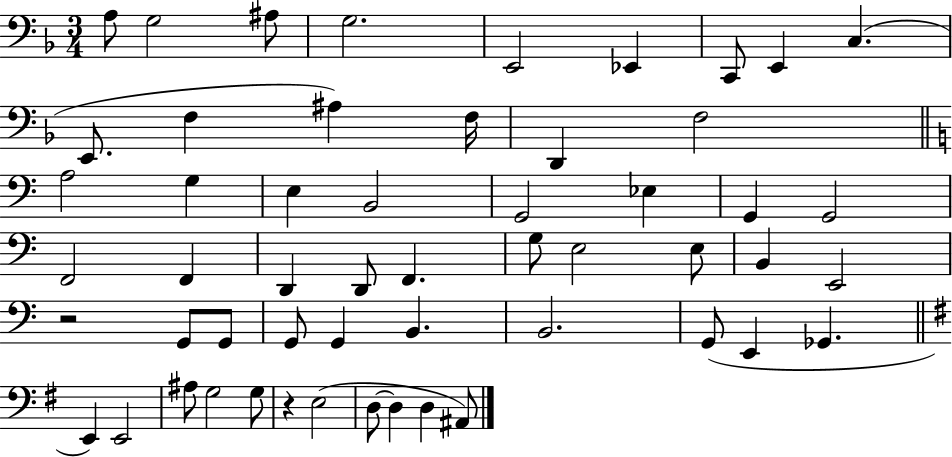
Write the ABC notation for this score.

X:1
T:
M:3/4
L:1/8
K:F clef=bass
A, G,4 ^A, | G,6 | E,,4 _E,,2 | C,, E,,2 (C,3 |
E,,3/2 F,2 ^A,2) F,/2 | D,,2 F,4 ||
K:Am clef=bass
A,4 G,2 | E,2 B,,4 | G,,4 _E,2 | G,,2 G,,4 |
F,,4 F,,2 | D,,2 D,, F,,3 | G, E,4 E, | B,,2 E,,4 |
z4 G,, G,, | G,, G,,2 B,,3 | B,,6 | (G,, E,,2 _G,,3 ||
K:G clef=bass
E,,2) E,,4 | ^A, G,4 G, | z2 (E,4 | D,- D,2 D,2 ^A,,) |]